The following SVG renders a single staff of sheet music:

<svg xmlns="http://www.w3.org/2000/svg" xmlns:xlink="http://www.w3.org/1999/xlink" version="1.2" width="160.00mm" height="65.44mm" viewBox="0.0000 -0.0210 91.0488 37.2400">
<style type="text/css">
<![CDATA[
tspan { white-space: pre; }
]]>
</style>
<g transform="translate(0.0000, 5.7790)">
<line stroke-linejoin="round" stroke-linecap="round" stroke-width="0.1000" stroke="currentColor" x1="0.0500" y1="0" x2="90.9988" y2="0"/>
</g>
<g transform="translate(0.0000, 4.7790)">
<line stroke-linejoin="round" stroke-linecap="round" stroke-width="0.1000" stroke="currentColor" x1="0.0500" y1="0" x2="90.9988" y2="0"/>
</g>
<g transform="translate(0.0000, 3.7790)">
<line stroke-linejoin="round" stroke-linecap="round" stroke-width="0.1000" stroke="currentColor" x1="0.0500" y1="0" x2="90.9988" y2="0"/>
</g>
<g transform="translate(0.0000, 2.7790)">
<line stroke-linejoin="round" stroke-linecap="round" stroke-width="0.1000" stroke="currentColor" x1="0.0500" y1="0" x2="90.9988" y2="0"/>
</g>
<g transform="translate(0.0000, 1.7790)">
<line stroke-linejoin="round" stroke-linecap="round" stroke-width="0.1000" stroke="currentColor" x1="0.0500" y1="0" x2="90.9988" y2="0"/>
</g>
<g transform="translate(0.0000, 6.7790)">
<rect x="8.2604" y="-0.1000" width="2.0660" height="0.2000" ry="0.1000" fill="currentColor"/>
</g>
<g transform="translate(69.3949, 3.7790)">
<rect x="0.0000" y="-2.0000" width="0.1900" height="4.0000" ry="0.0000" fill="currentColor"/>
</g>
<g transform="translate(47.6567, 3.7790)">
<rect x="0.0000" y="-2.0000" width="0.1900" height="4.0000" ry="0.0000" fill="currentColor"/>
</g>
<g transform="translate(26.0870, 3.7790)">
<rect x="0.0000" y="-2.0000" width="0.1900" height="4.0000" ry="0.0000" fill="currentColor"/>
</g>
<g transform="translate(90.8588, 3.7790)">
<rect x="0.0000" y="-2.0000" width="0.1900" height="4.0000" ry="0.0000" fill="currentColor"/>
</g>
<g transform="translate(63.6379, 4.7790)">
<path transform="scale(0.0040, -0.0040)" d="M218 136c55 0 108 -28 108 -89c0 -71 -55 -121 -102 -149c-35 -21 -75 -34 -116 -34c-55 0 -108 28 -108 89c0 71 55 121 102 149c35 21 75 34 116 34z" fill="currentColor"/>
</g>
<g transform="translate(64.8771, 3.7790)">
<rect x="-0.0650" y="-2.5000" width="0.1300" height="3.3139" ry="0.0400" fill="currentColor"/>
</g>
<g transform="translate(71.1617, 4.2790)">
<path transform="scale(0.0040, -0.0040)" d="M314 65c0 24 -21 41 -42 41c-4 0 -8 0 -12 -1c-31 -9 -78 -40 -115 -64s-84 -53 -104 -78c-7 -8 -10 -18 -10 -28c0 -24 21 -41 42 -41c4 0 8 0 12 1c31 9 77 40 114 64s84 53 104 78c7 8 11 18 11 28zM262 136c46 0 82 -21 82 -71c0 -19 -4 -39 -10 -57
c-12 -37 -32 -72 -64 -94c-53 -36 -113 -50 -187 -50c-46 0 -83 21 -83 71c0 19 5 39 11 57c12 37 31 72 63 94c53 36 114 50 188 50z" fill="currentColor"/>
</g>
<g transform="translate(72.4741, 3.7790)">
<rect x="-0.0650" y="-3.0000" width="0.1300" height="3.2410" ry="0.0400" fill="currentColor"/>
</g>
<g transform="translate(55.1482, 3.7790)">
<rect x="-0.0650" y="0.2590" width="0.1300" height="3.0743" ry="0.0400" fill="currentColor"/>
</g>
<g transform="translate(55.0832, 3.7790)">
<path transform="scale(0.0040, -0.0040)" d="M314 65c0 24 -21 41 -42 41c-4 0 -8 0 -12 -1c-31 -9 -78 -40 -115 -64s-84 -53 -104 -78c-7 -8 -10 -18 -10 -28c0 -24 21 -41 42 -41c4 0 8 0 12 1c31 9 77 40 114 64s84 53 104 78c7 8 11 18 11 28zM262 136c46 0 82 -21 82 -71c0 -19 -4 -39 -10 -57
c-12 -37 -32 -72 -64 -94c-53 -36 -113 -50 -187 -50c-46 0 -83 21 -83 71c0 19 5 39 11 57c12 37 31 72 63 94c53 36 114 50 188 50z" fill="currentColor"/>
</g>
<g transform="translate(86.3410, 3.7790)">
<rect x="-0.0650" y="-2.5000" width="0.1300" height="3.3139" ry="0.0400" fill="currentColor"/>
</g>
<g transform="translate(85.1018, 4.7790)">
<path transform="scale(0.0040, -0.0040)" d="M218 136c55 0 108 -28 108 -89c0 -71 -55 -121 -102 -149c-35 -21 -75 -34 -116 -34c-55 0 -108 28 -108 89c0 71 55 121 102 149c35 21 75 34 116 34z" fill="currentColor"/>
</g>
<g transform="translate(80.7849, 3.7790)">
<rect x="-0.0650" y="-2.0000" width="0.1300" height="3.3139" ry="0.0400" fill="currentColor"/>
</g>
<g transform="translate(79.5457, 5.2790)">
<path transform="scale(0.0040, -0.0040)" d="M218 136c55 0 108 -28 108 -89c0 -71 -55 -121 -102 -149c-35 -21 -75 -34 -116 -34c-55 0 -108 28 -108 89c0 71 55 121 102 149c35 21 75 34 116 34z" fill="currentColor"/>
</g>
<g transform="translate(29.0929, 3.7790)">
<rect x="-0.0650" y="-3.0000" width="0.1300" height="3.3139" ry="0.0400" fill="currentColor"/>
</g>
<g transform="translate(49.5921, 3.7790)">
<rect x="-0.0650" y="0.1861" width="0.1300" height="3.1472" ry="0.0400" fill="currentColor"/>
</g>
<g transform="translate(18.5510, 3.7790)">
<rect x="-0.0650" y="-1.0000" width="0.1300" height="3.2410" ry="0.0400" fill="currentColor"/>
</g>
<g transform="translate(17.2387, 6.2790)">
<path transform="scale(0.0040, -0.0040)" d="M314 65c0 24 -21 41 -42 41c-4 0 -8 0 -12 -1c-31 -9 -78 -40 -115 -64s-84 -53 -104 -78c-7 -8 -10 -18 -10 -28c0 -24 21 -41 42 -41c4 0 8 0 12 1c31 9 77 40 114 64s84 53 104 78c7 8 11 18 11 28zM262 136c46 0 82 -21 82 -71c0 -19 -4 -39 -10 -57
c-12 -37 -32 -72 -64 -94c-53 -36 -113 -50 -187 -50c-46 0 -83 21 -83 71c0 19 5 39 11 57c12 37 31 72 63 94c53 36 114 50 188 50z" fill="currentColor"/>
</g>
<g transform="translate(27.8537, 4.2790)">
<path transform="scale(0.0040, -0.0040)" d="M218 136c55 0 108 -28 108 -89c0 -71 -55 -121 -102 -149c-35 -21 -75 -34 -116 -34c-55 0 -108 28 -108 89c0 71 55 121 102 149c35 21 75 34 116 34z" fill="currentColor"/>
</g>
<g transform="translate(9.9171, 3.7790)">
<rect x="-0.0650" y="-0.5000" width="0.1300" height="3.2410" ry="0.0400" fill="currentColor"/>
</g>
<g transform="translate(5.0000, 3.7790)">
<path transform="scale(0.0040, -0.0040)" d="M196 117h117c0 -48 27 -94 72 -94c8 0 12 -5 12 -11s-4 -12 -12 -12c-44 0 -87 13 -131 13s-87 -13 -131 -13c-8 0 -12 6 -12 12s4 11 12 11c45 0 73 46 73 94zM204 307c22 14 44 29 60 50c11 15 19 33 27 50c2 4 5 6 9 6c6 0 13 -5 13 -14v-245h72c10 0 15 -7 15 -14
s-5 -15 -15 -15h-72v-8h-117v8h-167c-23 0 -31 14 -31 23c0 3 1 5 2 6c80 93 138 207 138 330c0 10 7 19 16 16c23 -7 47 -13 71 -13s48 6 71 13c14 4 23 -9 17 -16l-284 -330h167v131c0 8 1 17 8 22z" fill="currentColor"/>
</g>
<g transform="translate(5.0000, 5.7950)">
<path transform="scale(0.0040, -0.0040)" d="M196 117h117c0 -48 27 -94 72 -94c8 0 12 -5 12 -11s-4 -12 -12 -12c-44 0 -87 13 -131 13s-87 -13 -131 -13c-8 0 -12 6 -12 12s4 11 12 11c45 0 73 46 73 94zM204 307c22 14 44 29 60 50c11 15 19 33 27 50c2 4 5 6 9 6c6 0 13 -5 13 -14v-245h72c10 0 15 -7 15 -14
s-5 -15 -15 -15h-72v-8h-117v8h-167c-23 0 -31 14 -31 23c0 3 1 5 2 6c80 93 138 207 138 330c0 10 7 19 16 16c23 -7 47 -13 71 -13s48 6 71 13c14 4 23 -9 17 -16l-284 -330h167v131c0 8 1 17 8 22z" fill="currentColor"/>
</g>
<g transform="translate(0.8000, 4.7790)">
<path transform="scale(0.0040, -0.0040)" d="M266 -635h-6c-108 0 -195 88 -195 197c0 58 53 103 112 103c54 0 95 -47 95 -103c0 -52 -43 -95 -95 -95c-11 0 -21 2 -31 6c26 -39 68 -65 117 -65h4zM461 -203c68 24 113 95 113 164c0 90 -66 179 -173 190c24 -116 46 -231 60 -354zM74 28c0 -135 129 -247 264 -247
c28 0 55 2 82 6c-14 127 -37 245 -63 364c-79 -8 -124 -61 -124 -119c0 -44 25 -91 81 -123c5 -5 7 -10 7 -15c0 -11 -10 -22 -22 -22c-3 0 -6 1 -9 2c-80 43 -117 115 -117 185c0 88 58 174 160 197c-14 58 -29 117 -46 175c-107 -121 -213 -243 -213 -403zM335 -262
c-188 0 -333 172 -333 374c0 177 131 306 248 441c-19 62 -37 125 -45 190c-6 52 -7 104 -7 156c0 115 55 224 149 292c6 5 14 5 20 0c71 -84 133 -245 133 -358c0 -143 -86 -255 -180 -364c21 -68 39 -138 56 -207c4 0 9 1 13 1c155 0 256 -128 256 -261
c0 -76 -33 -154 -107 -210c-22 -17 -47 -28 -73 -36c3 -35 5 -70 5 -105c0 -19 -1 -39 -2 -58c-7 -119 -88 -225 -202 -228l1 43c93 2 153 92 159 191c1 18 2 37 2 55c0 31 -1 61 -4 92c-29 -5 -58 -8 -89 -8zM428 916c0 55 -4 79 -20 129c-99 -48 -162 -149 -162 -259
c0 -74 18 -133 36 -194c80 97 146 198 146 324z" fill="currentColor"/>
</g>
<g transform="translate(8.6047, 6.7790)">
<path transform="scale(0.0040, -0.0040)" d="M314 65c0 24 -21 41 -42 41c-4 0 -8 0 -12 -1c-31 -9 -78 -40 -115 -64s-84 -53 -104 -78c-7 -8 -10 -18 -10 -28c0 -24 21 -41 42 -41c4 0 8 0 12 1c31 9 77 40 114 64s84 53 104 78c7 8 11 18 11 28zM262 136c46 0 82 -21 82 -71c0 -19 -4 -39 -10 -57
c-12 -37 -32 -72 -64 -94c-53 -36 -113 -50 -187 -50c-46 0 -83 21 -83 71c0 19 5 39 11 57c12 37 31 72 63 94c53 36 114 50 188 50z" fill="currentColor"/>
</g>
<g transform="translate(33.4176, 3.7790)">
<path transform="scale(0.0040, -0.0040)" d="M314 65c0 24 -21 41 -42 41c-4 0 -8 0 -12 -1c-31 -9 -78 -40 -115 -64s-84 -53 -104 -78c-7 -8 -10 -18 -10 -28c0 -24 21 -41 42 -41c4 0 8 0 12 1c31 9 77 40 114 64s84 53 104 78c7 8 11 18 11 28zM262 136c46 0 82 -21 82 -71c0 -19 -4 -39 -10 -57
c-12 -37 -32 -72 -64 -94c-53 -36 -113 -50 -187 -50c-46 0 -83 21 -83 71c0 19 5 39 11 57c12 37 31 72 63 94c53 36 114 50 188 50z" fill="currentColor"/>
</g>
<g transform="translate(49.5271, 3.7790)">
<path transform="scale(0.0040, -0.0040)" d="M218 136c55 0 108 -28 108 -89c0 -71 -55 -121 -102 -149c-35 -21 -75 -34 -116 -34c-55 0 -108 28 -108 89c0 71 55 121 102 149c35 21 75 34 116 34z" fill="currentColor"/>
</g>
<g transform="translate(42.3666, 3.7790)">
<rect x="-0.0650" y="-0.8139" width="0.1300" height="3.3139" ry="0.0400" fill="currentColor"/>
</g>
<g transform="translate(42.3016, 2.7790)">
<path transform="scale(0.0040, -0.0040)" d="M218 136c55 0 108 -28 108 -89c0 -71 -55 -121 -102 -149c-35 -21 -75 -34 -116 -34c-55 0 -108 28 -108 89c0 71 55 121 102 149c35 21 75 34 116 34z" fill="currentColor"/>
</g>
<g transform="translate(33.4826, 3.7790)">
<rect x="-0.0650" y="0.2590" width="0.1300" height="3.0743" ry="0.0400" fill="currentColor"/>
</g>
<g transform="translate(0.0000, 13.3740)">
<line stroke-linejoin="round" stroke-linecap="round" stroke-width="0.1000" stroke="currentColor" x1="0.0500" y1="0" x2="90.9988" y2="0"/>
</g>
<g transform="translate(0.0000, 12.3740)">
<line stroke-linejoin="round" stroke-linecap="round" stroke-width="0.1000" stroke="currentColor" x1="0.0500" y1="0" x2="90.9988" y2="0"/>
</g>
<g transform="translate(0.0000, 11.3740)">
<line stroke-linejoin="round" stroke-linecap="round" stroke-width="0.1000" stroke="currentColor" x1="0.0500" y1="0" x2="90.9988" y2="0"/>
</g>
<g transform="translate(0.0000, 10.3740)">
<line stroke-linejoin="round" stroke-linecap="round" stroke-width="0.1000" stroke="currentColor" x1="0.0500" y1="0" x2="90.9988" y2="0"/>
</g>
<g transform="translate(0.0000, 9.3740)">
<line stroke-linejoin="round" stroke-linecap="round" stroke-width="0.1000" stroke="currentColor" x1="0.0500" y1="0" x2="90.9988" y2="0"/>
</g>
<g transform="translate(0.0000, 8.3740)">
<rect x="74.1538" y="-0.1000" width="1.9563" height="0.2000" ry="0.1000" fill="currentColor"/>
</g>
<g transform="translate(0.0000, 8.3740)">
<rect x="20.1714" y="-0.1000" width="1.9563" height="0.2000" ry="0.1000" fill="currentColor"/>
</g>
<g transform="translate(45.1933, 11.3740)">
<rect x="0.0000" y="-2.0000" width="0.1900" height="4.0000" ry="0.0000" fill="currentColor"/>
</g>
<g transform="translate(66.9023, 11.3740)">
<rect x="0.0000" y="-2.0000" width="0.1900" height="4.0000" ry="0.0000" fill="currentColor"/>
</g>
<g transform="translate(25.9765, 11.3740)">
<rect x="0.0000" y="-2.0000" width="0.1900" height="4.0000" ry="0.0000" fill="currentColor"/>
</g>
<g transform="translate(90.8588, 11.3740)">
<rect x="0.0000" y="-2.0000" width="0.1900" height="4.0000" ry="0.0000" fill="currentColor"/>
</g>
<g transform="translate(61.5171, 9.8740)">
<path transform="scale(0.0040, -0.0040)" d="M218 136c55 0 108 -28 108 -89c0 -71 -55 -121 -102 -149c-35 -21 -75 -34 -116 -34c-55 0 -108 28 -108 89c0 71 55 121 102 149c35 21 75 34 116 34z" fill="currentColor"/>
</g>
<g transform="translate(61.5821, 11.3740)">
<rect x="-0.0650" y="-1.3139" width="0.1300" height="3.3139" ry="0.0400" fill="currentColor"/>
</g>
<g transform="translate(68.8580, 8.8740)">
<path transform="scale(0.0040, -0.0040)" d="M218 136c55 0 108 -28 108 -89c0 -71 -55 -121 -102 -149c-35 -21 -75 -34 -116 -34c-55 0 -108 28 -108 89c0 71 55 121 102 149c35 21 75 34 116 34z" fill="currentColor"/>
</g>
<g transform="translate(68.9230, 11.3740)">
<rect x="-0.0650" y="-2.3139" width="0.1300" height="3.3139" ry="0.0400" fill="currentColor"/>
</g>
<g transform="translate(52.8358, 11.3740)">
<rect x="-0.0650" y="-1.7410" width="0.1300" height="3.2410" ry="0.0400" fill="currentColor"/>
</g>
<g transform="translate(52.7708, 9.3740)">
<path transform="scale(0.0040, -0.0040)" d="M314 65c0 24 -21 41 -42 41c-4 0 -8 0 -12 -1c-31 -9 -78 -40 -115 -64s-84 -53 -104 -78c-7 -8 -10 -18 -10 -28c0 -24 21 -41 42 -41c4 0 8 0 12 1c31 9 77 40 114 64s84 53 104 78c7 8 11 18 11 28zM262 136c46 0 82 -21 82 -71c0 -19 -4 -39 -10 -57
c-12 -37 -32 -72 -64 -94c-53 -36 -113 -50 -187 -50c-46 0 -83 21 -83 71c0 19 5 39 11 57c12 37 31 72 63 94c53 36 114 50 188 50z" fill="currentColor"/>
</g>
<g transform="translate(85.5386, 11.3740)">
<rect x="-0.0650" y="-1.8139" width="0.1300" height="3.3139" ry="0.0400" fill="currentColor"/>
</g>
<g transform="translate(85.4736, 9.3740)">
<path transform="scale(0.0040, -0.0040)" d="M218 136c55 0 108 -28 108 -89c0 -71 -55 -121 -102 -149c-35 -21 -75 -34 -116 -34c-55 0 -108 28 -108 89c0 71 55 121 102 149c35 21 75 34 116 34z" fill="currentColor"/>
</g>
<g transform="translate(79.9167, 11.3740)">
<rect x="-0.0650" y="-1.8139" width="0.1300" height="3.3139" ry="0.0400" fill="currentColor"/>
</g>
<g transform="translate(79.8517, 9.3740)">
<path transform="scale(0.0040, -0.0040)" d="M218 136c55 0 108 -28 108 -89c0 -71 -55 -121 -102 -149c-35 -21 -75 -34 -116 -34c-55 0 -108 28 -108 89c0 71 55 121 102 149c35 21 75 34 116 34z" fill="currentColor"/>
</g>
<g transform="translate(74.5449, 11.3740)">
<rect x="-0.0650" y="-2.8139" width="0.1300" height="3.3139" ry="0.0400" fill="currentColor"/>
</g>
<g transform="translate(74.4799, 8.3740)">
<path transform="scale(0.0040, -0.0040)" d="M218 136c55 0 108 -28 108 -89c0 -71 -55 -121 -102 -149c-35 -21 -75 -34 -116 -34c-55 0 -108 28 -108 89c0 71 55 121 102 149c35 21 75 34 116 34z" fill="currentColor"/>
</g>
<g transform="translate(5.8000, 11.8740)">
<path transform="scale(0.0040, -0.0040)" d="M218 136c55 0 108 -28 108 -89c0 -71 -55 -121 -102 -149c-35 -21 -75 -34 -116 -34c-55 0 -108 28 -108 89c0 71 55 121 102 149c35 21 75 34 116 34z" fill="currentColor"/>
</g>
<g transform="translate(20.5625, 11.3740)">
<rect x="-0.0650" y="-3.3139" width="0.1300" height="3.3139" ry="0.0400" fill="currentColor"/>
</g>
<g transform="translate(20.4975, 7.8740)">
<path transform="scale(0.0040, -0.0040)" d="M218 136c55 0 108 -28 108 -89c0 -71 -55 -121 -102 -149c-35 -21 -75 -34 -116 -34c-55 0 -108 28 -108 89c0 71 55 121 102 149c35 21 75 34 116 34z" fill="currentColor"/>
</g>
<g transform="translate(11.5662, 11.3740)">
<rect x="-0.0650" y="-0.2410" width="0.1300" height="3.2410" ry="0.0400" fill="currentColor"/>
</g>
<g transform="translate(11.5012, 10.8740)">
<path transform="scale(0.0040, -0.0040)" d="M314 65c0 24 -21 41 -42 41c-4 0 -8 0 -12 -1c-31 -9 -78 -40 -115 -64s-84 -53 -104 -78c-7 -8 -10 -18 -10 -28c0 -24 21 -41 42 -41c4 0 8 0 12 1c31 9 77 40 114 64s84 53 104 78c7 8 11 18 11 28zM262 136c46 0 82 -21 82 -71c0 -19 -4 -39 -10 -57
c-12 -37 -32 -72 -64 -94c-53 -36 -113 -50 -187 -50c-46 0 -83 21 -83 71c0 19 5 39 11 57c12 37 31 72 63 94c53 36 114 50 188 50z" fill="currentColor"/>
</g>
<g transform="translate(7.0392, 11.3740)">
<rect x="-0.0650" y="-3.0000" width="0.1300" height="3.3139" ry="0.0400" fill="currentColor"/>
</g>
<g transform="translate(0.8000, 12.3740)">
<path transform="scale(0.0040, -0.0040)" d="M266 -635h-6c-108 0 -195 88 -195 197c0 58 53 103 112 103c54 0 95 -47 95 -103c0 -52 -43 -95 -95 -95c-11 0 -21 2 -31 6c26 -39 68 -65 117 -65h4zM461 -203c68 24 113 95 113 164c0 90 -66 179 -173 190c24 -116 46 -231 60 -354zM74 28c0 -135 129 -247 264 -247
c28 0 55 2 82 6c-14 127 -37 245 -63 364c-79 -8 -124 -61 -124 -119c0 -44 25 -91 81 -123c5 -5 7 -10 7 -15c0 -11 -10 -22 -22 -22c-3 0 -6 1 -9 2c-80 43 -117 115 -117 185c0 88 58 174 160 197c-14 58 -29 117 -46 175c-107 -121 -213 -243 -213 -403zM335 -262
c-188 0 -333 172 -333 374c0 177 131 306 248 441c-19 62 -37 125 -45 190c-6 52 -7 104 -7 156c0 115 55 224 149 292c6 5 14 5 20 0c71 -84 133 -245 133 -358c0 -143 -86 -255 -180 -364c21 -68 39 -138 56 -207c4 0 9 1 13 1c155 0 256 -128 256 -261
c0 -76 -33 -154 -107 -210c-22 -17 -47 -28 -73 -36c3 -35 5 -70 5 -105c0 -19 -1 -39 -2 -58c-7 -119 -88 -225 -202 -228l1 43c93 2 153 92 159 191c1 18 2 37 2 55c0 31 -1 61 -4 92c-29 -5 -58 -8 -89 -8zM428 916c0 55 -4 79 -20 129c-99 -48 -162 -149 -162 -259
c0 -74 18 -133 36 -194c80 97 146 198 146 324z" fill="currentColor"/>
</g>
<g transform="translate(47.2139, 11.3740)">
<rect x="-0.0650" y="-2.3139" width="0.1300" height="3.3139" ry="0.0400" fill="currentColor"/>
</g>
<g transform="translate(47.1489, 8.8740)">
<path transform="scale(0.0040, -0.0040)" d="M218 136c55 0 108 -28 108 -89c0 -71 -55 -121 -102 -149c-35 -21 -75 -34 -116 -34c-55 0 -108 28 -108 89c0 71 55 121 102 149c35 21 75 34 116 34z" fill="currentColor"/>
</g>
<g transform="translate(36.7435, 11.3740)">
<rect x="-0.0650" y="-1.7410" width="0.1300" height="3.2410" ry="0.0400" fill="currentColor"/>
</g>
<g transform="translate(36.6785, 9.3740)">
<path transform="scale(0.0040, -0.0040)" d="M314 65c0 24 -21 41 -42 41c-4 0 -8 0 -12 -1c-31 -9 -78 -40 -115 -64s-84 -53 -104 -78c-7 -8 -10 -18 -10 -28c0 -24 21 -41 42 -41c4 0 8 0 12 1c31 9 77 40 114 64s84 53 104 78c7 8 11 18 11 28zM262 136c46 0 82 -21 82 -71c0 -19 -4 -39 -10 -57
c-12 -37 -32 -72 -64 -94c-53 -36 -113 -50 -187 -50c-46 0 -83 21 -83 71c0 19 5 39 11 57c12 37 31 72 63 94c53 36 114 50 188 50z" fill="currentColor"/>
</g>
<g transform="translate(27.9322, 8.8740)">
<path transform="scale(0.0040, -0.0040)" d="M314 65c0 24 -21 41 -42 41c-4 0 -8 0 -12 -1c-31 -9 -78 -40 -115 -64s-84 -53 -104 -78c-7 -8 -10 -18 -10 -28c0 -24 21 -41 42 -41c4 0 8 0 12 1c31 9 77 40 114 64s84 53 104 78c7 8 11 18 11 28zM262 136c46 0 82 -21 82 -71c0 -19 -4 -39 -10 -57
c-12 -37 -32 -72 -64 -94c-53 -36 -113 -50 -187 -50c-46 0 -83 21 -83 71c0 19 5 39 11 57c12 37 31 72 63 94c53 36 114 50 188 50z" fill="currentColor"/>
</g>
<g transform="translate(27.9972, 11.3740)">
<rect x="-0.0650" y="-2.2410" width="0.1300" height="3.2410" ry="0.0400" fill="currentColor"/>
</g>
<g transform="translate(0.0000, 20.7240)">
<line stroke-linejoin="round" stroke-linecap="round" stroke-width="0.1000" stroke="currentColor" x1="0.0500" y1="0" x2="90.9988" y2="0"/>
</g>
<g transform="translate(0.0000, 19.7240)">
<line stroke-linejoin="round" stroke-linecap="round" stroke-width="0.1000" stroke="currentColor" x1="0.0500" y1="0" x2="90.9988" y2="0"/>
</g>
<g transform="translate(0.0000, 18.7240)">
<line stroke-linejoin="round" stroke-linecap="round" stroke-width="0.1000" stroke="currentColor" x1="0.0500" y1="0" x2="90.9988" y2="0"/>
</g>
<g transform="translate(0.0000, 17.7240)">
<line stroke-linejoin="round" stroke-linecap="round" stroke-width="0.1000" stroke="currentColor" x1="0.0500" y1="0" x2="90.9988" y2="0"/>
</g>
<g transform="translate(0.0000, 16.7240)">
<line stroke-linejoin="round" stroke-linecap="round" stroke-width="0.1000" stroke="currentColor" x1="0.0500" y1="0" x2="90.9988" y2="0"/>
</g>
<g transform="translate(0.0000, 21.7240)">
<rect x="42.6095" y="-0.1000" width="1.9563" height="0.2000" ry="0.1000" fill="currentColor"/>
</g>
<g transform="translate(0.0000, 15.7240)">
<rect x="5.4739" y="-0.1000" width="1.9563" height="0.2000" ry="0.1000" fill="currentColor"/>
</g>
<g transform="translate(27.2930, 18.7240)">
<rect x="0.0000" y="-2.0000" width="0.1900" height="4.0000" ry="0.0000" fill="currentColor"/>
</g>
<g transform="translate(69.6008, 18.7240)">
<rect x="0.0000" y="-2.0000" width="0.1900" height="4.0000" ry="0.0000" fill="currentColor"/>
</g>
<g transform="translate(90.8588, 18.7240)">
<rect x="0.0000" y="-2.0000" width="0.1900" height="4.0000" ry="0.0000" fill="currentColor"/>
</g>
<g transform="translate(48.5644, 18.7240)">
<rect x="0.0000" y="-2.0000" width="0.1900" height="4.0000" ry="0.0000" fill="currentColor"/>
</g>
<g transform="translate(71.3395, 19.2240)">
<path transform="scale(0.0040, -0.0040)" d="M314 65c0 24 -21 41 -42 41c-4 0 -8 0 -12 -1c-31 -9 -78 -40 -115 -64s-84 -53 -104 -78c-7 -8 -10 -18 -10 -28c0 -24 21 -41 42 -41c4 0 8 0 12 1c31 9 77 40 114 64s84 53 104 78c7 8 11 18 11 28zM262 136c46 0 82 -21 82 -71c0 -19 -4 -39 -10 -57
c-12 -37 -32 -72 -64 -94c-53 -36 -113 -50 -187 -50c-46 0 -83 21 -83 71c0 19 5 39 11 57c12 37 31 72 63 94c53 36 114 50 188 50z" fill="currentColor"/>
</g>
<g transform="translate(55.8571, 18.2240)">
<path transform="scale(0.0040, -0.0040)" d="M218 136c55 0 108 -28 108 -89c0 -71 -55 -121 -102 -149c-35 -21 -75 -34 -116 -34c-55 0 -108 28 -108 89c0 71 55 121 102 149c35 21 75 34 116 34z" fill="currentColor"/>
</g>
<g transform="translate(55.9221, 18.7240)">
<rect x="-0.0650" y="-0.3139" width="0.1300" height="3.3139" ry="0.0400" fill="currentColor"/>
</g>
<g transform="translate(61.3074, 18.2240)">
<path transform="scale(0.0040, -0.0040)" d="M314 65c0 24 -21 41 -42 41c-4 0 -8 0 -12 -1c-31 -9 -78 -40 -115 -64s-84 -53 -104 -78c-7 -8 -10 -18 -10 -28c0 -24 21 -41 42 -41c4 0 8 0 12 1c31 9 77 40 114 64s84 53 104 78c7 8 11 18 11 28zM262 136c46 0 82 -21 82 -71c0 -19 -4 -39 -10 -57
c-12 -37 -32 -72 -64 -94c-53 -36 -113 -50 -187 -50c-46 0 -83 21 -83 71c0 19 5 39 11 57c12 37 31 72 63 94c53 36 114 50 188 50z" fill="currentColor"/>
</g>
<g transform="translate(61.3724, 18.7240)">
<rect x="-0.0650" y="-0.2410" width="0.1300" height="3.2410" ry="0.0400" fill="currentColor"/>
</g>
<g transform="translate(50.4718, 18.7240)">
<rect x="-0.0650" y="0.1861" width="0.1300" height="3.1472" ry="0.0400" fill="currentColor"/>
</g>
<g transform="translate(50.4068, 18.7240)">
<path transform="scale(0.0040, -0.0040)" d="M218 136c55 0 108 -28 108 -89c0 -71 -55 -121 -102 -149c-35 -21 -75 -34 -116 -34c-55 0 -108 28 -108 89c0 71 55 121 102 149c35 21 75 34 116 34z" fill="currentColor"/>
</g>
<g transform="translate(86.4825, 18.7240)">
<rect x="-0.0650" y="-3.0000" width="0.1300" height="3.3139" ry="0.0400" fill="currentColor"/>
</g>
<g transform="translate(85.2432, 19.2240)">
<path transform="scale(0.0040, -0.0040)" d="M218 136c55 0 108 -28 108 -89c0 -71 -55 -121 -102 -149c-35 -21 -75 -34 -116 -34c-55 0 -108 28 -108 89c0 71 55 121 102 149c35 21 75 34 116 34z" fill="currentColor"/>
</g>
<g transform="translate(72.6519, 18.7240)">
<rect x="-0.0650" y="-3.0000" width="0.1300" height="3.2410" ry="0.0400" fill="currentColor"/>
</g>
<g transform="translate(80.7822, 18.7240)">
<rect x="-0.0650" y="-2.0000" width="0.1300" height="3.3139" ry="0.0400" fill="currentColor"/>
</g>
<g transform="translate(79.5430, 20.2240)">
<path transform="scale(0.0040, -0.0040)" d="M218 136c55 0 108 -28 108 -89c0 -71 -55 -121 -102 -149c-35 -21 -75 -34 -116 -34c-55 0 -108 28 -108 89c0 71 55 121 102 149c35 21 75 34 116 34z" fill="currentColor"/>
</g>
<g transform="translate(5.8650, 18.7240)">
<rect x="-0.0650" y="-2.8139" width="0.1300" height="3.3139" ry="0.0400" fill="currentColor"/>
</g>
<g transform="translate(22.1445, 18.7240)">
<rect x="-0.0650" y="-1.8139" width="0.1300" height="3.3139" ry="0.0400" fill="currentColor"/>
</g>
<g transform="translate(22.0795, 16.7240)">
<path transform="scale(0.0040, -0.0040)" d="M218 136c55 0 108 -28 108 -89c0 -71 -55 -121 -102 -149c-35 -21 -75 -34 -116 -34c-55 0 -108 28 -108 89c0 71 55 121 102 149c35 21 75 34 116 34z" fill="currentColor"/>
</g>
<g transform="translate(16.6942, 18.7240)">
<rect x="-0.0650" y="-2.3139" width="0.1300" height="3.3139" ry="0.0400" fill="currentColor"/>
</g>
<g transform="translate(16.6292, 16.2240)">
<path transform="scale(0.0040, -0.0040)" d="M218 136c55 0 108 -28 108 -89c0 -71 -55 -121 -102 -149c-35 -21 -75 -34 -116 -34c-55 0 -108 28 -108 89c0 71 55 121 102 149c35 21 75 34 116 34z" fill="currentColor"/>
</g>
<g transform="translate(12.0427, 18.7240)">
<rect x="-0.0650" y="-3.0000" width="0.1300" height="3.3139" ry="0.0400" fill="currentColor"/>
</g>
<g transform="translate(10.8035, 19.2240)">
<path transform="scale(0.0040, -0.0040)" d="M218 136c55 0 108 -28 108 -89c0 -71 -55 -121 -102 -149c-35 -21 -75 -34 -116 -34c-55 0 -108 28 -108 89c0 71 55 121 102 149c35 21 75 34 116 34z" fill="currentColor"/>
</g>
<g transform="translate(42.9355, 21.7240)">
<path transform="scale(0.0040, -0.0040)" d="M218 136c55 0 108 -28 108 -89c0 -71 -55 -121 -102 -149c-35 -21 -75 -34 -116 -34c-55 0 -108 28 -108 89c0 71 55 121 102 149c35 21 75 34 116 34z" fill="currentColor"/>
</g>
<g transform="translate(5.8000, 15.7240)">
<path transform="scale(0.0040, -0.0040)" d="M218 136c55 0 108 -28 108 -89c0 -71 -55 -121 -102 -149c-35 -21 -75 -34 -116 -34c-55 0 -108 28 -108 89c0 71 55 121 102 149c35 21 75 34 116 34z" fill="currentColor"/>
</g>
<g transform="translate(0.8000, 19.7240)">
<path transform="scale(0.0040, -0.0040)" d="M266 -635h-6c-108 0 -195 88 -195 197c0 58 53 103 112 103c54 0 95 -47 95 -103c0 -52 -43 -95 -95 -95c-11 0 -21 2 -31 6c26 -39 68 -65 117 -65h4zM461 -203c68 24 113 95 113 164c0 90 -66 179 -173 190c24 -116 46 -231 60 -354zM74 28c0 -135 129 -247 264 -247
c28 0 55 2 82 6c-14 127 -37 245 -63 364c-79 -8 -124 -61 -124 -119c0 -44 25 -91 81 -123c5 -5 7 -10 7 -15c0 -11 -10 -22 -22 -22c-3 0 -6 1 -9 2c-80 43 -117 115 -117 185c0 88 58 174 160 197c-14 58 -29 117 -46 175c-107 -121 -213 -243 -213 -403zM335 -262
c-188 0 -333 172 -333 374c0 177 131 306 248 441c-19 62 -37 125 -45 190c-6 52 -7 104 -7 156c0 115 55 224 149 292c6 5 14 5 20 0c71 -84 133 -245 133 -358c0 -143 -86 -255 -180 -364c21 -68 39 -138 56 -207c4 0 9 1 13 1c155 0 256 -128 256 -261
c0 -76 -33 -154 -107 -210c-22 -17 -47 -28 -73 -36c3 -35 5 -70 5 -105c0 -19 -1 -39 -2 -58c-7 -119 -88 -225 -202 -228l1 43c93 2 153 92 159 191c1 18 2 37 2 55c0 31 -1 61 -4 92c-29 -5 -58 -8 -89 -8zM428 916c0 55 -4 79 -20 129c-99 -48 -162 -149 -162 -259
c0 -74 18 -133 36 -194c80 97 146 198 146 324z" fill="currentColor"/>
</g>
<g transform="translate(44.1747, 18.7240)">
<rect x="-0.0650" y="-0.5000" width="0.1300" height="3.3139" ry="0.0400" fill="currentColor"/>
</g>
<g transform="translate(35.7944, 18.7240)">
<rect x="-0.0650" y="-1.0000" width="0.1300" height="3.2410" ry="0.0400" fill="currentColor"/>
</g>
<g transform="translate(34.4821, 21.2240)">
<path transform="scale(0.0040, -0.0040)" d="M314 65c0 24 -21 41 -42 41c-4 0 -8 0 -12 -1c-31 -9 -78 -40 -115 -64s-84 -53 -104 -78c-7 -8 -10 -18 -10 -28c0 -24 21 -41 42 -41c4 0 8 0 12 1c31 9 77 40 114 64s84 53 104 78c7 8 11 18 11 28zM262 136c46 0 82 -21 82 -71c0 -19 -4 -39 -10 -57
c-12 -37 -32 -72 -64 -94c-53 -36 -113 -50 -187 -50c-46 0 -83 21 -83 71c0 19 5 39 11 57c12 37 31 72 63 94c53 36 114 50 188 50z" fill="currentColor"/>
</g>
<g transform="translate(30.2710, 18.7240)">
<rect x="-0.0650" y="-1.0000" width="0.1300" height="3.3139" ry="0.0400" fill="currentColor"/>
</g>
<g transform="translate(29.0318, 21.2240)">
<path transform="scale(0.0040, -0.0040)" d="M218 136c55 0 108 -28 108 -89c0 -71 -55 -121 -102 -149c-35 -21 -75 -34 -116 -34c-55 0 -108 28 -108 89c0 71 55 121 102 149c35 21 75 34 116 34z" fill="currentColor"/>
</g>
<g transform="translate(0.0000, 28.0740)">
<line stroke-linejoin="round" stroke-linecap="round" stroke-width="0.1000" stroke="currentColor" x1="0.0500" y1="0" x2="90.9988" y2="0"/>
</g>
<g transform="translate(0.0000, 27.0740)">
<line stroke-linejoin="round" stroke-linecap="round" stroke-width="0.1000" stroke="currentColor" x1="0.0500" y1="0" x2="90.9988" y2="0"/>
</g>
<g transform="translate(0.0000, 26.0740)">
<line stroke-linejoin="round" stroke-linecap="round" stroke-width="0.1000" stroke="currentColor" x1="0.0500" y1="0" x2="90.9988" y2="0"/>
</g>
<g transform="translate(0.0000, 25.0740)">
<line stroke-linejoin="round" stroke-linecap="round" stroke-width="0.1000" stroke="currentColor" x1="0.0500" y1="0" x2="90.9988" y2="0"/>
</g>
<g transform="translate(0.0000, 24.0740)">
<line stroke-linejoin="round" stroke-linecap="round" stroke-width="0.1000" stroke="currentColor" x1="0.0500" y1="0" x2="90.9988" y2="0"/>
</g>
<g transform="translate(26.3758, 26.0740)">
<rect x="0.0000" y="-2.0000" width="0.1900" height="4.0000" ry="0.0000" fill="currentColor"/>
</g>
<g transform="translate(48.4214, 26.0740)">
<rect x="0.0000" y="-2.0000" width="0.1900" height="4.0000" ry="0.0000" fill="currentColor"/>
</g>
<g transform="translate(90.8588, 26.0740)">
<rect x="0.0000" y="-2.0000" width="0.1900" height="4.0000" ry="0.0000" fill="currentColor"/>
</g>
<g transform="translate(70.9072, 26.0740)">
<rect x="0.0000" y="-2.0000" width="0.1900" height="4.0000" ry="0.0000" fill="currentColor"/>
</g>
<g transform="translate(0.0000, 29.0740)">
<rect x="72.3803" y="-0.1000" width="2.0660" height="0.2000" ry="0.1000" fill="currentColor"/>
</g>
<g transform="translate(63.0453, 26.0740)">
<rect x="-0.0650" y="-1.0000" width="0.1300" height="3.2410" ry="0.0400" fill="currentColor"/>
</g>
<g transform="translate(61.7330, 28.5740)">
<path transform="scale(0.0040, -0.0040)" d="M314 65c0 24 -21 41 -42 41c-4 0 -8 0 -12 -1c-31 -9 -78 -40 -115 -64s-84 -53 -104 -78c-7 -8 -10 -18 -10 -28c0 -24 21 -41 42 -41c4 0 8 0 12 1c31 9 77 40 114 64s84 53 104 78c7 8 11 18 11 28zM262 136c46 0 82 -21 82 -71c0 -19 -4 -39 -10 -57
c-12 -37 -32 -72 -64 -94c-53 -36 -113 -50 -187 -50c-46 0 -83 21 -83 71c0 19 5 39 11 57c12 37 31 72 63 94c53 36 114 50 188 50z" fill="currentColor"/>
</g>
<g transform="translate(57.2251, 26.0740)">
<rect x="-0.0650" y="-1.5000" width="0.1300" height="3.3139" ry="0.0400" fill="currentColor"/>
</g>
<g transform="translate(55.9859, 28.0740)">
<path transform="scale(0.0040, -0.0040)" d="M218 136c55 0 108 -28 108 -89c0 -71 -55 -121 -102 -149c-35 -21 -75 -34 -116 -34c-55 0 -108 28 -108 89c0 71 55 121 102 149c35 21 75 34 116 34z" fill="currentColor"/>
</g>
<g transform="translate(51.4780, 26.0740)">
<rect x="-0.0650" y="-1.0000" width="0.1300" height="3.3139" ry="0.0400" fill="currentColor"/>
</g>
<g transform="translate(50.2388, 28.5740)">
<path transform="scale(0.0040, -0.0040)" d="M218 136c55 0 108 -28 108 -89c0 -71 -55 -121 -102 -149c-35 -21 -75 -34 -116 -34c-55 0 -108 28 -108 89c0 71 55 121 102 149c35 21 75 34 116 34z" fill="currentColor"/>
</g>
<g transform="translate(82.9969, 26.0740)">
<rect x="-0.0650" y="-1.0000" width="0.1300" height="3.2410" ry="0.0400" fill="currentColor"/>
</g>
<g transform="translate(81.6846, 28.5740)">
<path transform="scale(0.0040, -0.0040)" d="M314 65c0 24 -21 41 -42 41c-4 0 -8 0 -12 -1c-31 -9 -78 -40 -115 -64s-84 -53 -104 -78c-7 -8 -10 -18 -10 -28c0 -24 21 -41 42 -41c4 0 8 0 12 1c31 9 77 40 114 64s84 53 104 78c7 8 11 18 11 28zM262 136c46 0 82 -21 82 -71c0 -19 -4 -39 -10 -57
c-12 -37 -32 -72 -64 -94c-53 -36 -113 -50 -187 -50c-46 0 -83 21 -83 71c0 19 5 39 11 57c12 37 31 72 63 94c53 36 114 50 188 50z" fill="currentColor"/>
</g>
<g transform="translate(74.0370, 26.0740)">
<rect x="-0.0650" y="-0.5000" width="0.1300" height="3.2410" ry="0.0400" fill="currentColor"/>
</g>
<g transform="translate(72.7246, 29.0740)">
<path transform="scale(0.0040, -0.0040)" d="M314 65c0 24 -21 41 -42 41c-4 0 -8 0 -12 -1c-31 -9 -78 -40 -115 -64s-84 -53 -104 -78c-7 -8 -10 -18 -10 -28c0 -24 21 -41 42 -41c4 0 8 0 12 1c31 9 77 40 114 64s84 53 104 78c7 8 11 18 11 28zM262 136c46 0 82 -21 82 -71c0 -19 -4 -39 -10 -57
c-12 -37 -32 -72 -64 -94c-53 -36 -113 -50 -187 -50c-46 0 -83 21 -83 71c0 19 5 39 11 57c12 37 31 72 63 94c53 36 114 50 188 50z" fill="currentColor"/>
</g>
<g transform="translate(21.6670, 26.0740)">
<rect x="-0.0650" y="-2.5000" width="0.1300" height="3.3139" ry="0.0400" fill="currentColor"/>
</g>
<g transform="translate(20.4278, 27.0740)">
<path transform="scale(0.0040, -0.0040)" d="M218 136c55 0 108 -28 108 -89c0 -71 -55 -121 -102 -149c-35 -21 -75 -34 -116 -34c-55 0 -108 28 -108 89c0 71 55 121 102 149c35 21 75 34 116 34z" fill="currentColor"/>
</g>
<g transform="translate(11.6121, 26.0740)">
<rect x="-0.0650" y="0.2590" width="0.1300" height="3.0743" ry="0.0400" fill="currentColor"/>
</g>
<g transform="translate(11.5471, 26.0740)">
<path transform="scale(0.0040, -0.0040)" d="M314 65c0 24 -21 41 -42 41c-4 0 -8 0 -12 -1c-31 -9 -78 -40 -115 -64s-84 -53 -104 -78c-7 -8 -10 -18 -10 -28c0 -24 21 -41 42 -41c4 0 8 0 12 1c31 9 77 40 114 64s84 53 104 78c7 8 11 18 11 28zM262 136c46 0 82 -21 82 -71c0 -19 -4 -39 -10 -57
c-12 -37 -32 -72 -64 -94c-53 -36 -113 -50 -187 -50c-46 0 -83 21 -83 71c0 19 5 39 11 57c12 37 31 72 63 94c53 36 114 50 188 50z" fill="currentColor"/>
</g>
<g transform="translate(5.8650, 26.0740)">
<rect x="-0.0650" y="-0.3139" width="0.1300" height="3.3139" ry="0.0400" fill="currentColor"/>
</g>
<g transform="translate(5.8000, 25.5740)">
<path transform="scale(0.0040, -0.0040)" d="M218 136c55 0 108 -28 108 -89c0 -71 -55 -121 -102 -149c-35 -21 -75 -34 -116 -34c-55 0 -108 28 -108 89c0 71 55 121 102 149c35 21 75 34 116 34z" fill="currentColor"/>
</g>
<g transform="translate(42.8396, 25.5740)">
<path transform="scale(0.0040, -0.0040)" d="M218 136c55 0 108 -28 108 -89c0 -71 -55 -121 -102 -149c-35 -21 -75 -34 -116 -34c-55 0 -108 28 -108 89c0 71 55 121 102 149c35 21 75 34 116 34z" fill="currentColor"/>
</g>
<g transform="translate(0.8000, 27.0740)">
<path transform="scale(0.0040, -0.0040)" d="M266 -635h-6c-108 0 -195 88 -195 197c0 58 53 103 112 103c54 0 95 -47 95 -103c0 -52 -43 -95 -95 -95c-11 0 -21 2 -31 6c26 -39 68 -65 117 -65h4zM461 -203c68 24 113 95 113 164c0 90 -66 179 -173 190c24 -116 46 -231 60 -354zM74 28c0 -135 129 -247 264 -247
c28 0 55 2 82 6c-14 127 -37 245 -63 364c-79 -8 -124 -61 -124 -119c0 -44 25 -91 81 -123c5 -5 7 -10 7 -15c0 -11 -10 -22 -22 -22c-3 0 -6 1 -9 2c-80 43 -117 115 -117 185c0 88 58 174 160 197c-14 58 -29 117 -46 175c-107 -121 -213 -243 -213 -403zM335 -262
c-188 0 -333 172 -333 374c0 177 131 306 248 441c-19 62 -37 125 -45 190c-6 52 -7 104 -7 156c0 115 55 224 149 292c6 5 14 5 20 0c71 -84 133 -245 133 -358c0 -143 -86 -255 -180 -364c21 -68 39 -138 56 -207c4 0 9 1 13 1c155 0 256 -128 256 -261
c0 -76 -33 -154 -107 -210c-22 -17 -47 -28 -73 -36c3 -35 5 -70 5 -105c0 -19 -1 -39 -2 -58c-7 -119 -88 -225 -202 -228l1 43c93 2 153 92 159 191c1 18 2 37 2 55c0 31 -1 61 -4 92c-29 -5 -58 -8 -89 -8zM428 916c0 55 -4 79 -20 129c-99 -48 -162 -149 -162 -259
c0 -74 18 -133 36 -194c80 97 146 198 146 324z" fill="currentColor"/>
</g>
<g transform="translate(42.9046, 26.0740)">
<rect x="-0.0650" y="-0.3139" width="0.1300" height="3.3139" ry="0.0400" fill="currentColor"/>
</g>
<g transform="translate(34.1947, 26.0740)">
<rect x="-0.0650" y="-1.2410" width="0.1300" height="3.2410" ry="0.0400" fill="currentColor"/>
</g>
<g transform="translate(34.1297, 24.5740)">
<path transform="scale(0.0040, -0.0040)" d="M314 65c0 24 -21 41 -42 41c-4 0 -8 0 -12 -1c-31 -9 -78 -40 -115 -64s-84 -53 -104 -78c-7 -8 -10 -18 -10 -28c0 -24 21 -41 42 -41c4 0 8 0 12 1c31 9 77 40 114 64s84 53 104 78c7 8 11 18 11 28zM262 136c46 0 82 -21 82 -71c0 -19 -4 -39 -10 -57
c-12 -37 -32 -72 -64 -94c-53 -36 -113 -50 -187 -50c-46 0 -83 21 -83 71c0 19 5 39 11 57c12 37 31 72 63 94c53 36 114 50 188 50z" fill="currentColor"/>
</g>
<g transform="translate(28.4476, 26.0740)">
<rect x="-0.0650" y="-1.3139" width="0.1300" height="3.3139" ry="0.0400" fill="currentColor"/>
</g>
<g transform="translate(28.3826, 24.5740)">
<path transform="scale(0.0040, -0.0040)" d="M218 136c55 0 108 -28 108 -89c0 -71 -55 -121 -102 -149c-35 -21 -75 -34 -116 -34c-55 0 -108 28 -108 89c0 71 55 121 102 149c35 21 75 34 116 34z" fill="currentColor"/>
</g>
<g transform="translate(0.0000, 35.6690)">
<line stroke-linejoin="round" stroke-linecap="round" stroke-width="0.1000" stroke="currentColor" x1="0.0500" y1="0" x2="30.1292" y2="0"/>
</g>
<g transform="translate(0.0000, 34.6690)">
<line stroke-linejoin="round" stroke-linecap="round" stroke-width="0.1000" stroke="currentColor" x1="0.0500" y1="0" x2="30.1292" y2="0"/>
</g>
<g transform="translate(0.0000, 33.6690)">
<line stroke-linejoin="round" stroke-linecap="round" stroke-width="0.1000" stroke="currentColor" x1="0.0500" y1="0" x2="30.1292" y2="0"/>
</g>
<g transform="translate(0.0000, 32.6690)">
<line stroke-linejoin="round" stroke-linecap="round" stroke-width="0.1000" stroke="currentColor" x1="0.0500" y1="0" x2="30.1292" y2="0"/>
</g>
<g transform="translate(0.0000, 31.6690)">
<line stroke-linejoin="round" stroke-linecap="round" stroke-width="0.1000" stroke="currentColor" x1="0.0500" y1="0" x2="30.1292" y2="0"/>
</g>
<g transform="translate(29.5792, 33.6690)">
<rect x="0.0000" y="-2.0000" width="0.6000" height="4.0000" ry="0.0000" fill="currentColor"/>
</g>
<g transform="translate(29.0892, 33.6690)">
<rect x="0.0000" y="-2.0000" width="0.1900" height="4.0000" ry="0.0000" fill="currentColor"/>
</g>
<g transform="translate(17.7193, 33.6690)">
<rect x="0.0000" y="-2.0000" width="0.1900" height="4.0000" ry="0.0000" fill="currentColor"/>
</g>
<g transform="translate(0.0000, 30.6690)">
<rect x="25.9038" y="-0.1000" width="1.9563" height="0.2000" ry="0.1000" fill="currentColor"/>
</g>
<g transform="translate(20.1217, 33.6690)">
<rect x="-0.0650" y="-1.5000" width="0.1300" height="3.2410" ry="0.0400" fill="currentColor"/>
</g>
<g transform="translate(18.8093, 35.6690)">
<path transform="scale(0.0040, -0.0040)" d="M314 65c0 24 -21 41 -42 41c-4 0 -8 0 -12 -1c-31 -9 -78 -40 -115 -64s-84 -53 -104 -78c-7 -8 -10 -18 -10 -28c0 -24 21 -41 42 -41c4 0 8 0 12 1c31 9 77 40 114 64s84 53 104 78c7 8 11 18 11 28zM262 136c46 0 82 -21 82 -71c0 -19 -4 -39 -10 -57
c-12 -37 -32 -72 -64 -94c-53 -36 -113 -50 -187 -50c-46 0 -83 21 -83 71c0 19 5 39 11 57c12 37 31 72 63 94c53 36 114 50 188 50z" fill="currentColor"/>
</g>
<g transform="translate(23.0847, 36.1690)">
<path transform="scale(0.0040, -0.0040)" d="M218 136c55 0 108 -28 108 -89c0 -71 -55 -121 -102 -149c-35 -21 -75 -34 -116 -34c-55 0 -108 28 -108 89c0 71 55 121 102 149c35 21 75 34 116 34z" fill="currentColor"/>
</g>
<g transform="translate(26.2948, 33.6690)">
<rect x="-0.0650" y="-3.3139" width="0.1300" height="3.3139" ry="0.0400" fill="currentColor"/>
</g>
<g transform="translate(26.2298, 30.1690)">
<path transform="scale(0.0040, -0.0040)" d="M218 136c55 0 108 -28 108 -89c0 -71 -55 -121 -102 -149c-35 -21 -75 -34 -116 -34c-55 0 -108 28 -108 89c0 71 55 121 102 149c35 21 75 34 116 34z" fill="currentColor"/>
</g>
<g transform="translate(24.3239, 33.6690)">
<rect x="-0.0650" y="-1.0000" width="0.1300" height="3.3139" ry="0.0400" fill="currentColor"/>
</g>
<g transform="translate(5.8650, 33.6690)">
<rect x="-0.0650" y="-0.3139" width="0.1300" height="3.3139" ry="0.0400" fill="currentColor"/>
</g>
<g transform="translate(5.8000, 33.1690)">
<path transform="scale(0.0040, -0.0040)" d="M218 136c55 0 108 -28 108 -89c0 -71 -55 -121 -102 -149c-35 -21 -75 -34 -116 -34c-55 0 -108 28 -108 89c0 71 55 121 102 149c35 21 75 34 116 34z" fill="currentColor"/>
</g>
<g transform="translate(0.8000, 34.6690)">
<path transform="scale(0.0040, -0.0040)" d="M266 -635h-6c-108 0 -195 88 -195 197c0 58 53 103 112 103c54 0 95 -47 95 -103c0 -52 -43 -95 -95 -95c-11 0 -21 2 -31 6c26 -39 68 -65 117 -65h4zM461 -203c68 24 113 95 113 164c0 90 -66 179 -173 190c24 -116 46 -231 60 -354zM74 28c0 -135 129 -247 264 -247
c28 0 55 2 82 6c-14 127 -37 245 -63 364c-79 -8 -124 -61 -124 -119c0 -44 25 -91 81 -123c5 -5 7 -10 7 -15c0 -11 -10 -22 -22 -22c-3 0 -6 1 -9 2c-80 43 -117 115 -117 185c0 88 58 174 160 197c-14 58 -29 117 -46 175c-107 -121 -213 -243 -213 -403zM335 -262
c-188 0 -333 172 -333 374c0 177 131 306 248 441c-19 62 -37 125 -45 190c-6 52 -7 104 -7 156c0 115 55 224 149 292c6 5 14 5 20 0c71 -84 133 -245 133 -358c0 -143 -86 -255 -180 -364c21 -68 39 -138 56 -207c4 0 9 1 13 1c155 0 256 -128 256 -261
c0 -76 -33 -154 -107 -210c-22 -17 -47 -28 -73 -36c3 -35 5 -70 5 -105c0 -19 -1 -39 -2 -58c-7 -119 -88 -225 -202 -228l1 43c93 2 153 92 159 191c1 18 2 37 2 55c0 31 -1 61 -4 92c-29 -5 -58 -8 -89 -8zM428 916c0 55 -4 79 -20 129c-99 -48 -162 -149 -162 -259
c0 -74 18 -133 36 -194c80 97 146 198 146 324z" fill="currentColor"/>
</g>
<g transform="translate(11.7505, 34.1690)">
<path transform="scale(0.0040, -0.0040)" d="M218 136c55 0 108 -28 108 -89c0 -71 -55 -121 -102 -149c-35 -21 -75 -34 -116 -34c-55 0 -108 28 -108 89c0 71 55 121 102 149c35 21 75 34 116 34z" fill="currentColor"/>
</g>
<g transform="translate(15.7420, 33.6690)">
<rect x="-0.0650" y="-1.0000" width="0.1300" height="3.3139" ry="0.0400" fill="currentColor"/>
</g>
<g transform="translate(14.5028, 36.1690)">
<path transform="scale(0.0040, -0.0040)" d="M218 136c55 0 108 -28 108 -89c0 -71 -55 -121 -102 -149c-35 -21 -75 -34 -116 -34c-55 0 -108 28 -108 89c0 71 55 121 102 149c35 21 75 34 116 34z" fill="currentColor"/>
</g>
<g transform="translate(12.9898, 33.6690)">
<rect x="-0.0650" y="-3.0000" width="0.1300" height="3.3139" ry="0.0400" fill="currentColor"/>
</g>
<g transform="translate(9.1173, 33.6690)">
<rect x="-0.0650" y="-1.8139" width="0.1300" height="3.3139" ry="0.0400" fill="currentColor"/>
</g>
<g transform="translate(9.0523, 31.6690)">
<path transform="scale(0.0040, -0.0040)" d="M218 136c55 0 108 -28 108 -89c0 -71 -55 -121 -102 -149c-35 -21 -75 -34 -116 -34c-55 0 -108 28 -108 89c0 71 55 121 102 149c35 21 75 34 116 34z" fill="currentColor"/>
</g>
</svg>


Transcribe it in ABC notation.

X:1
T:
M:4/4
L:1/8
K:C
C4 D4 | A2 B4 d2 | B2 B4 G2 | A4 F2 G2 |
A2 c4 b2 | g4 f4 | g2 f4 e2 | g2 a2 f2 f2 |
a2 A2 g2 f2 | D2 D4 C2 | B2 c2 c4 | A4 F2 A2 |
c2 B4 G2 | e2 e4 c2 | D2 E2 D4 | C4 D4 |
c2 f2 A2 D2 | E4 D2 b2 |]